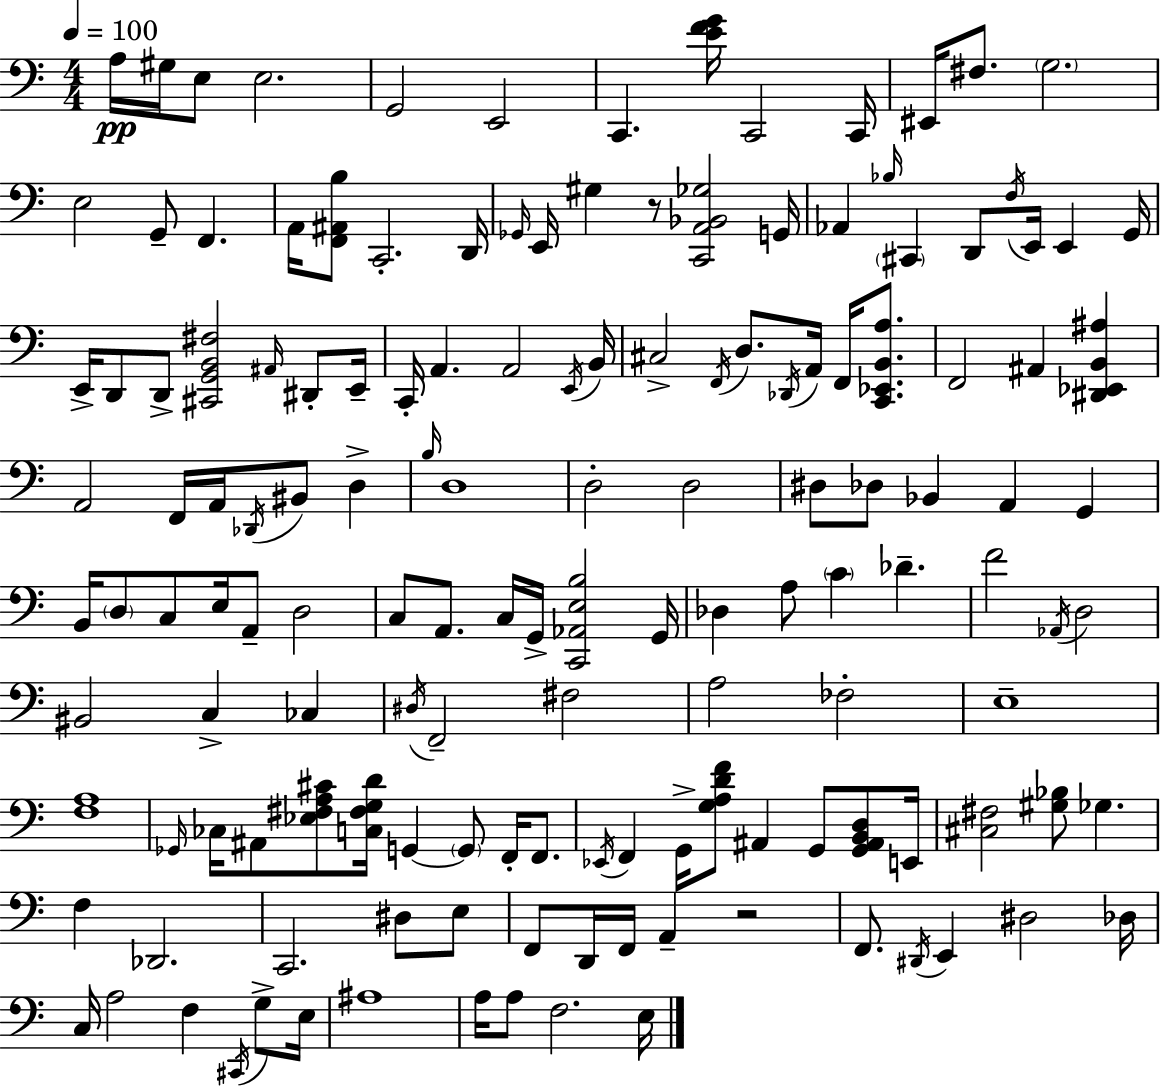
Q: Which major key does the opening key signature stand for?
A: C major